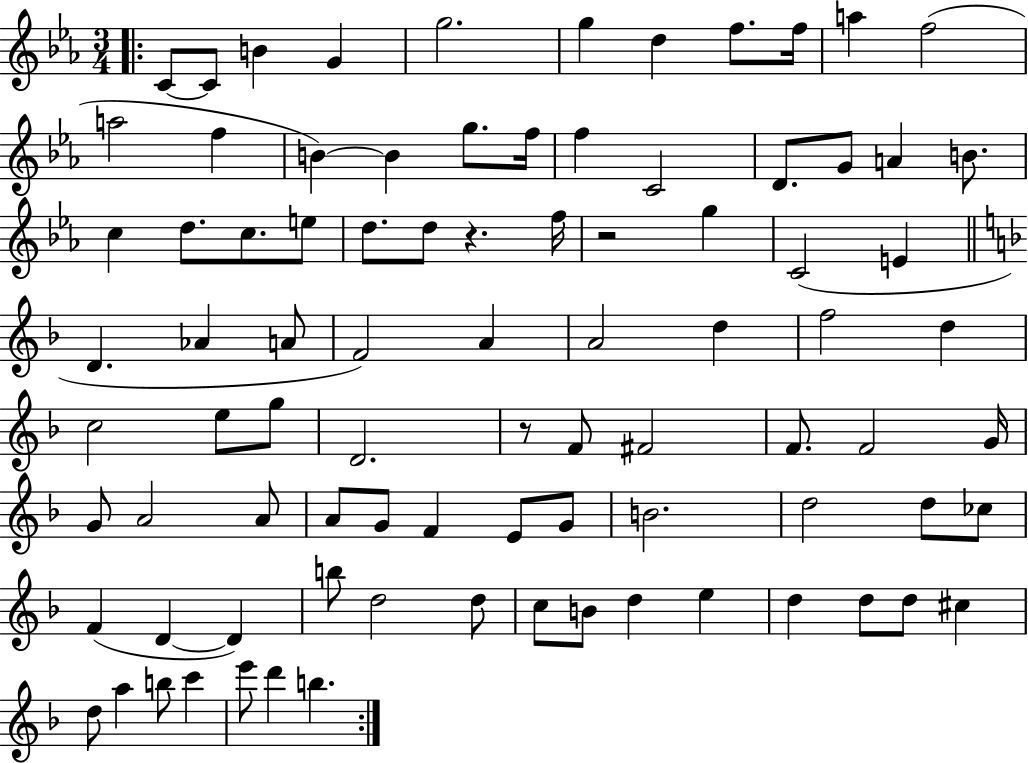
{
  \clef treble
  \numericTimeSignature
  \time 3/4
  \key ees \major
  \repeat volta 2 { \bar ".|:" c'8~ c'8 b'4 g'4 | g''2. | g''4 d''4 f''8. f''16 | a''4 f''2( | \break a''2 f''4 | b'4~) b'4 g''8. f''16 | f''4 c'2 | d'8. g'8 a'4 b'8. | \break c''4 d''8. c''8. e''8 | d''8. d''8 r4. f''16 | r2 g''4 | c'2( e'4 | \break \bar "||" \break \key d \minor d'4. aes'4 a'8 | f'2) a'4 | a'2 d''4 | f''2 d''4 | \break c''2 e''8 g''8 | d'2. | r8 f'8 fis'2 | f'8. f'2 g'16 | \break g'8 a'2 a'8 | a'8 g'8 f'4 e'8 g'8 | b'2. | d''2 d''8 ces''8 | \break f'4( d'4~ d'4) | b''8 d''2 d''8 | c''8 b'8 d''4 e''4 | d''4 d''8 d''8 cis''4 | \break d''8 a''4 b''8 c'''4 | e'''8 d'''4 b''4. | }
}